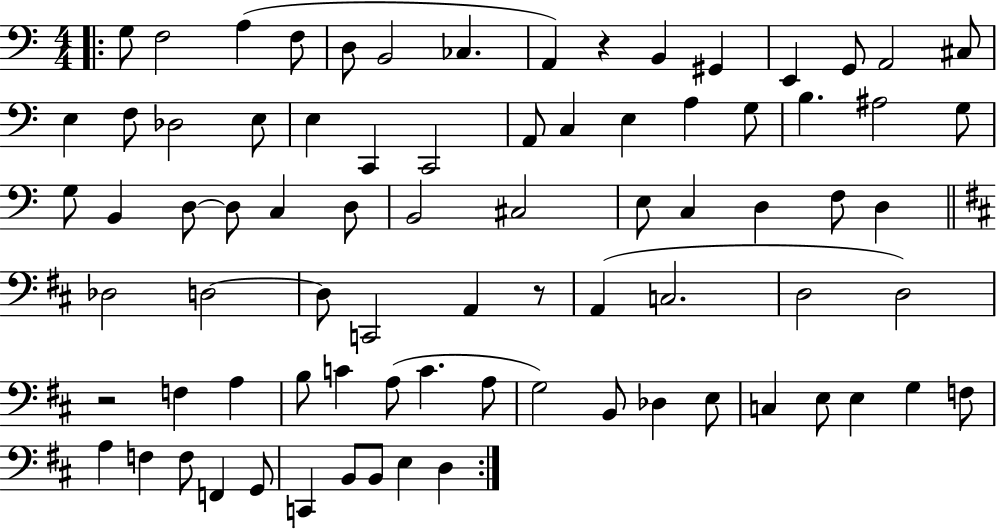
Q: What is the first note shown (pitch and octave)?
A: G3